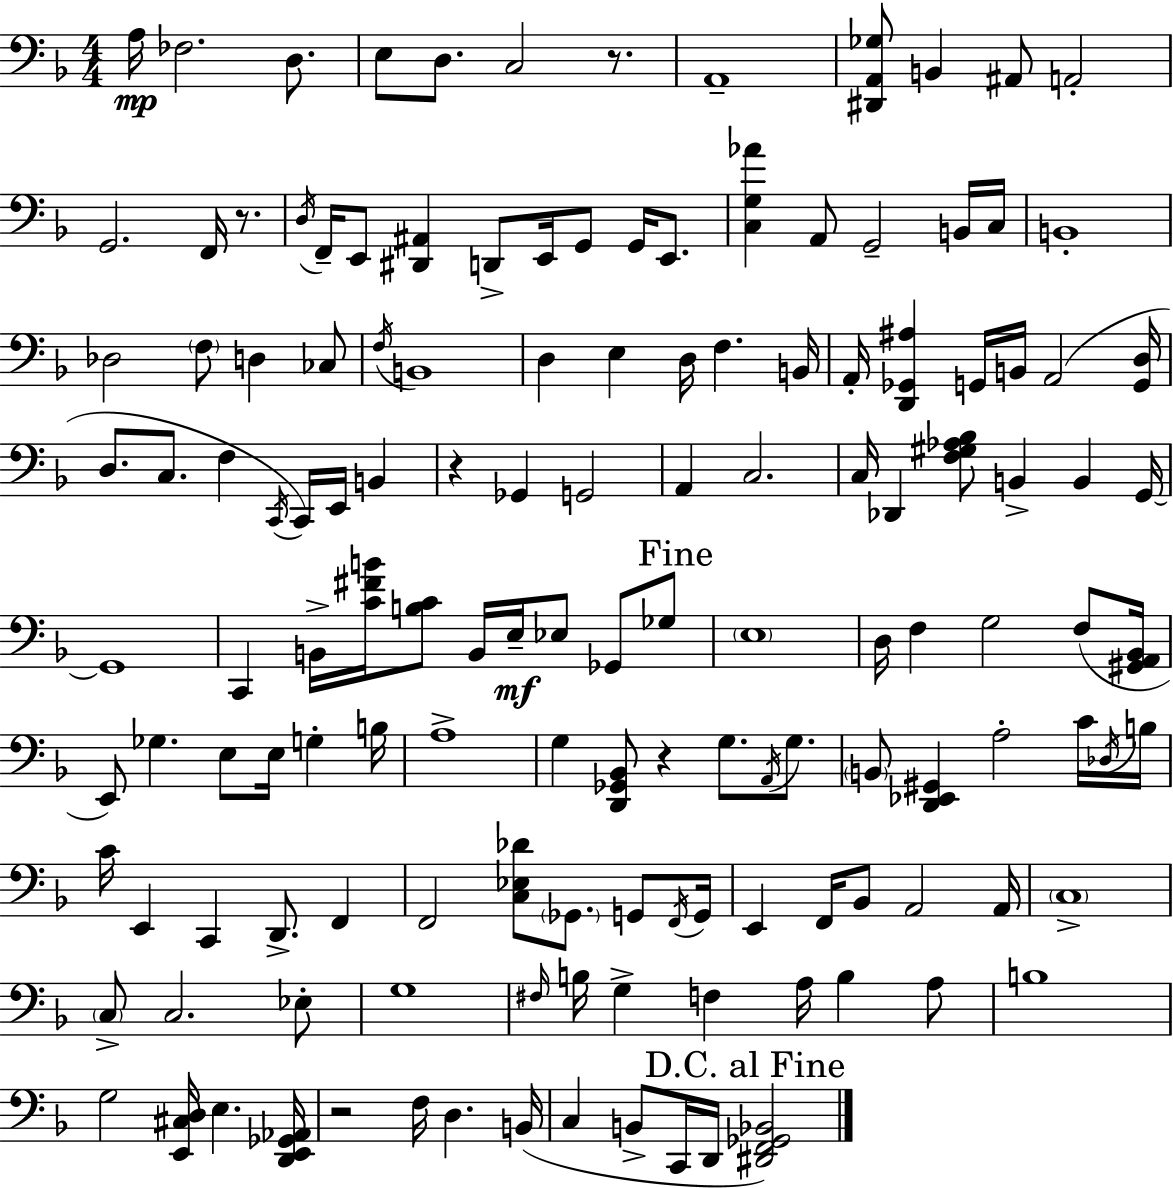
A3/s Fb3/h. D3/e. E3/e D3/e. C3/h R/e. A2/w [D#2,A2,Gb3]/e B2/q A#2/e A2/h G2/h. F2/s R/e. {D3/s} F2/s E2/e [D#2,A#2]/q D2/e E2/s G2/e G2/s E2/e. [C3,G3,Ab4]/q A2/e G2/h B2/s C3/s B2/w Db3/h F3/e D3/q Cb3/e {F3/s} B2/w D3/q E3/q D3/s F3/q. B2/s A2/s [D2,Gb2,A#3]/q G2/s B2/s A2/h [G2,D3]/s D3/e. C3/e. F3/q {C2/s} C2/s E2/s B2/q R/q Gb2/q G2/h A2/q C3/h. C3/s Db2/q [F3,G#3,Ab3,Bb3]/e B2/q B2/q G2/s G2/w C2/q B2/s [C4,F#4,B4]/s [B3,C4]/e B2/s E3/s Eb3/e Gb2/e Gb3/e E3/w D3/s F3/q G3/h F3/e [G#2,A2,Bb2]/s E2/e Gb3/q. E3/e E3/s G3/q B3/s A3/w G3/q [D2,Gb2,Bb2]/e R/q G3/e. {A2/s} G3/e. B2/e [D2,Eb2,G#2]/q A3/h C4/s {Db3/s} B3/s C4/s E2/q C2/q D2/e. F2/q F2/h [C3,Eb3,Db4]/e Gb2/e. G2/e {F2/s} G2/s E2/q F2/s Bb2/e A2/h A2/s C3/w C3/e C3/h. Eb3/e G3/w {F#3/s} B3/s G3/q F3/q A3/s B3/q A3/e B3/w G3/h [E2,C#3,D3]/s E3/q. [D2,E2,Gb2,Ab2]/s R/h F3/s D3/q. B2/s C3/q B2/e C2/s D2/s [D#2,F2,Gb2,Bb2]/h